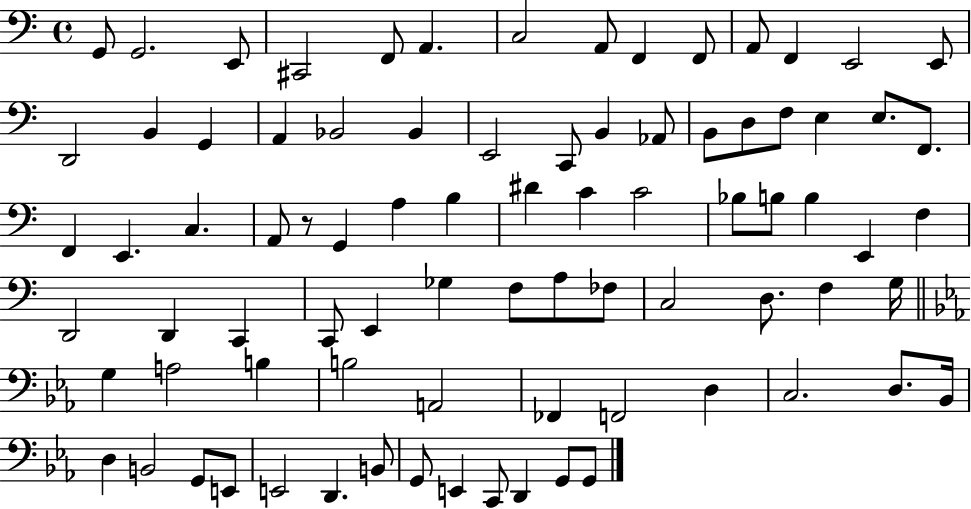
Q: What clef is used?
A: bass